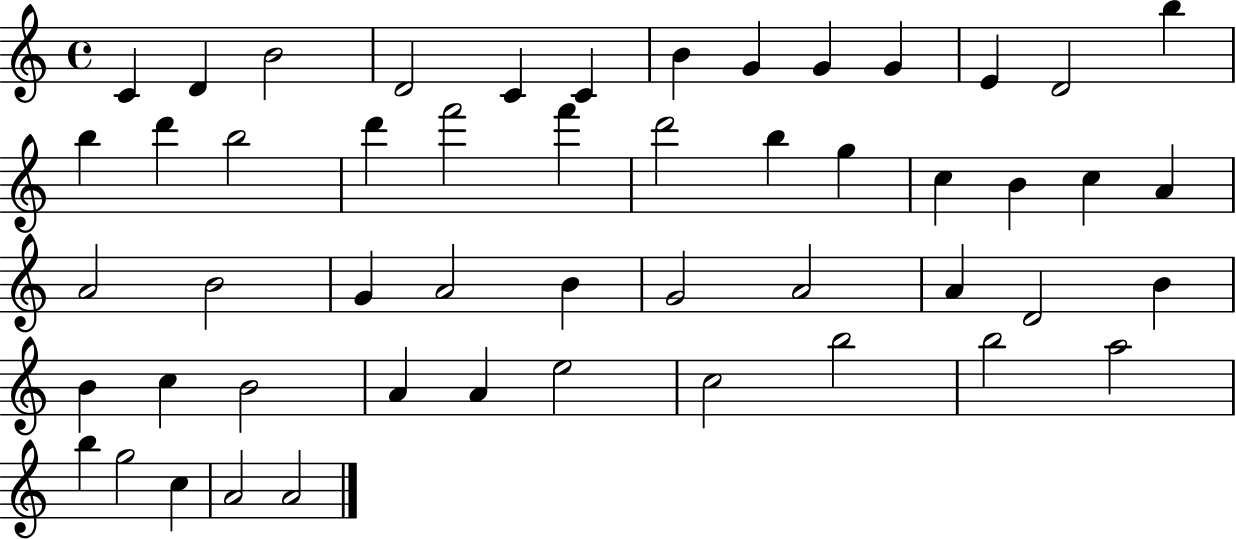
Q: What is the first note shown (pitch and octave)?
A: C4